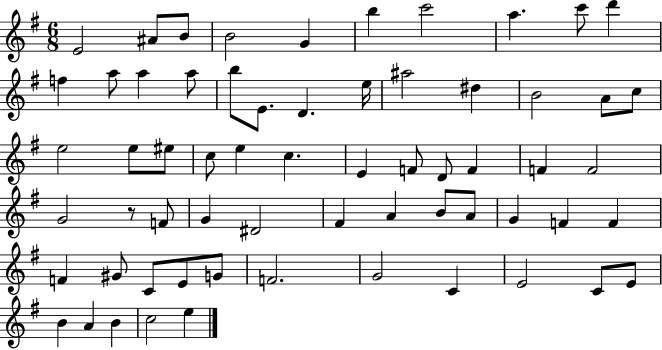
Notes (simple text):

E4/h A#4/e B4/e B4/h G4/q B5/q C6/h A5/q. C6/e D6/q F5/q A5/e A5/q A5/e B5/e E4/e. D4/q. E5/s A#5/h D#5/q B4/h A4/e C5/e E5/h E5/e E#5/e C5/e E5/q C5/q. E4/q F4/e D4/e F4/q F4/q F4/h G4/h R/e F4/e G4/q D#4/h F#4/q A4/q B4/e A4/e G4/q F4/q F4/q F4/q G#4/e C4/e E4/e G4/e F4/h. G4/h C4/q E4/h C4/e E4/e B4/q A4/q B4/q C5/h E5/q